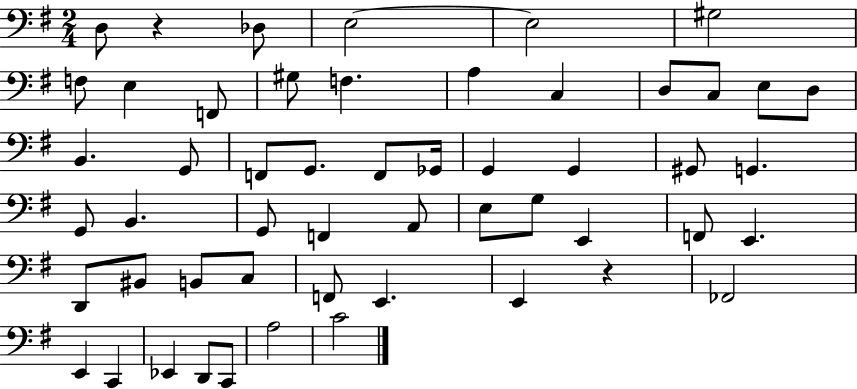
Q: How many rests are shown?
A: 2